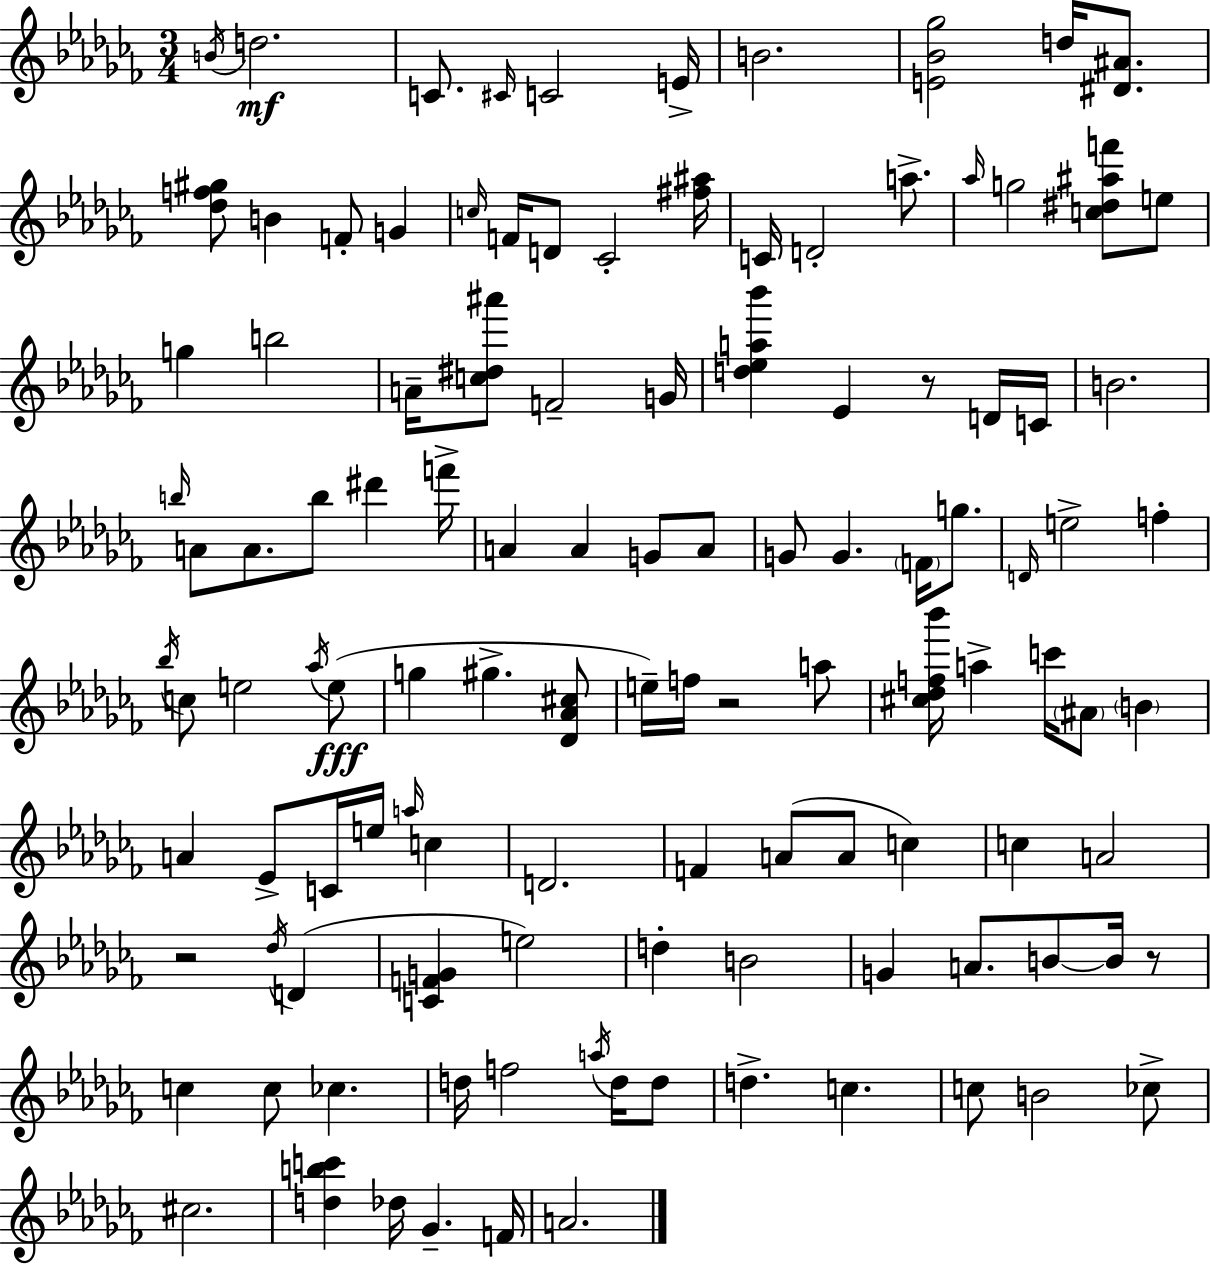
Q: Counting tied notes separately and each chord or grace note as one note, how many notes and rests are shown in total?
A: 116